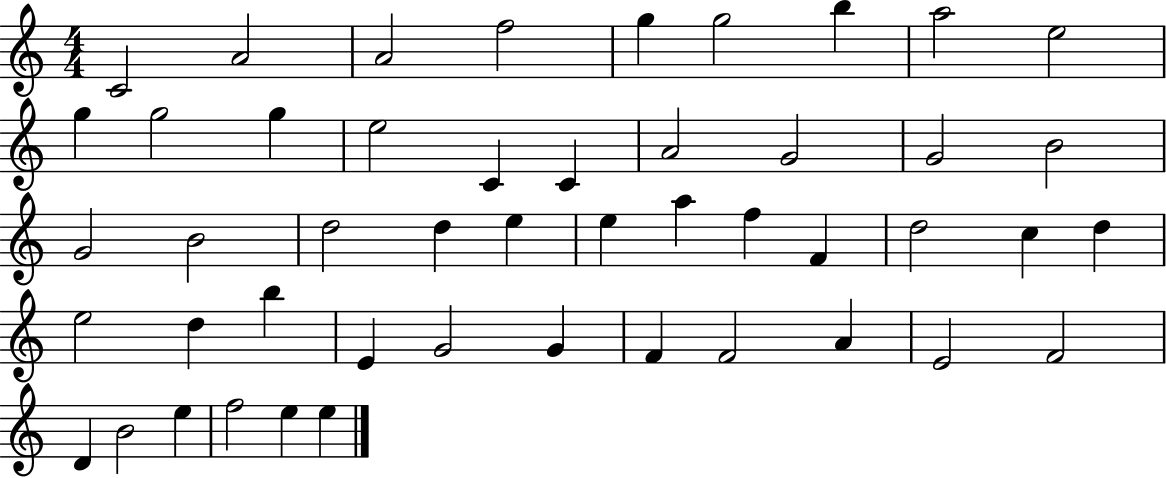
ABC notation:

X:1
T:
M:4/4
L:1/8
K:C
C4 A4 | A4 f4 | g2 g4 b2 | a4 e4 |
g2 g4 g2 | e4 C2 C2 | A4 G4 | G4 B4 |
G4 B4 | d4 d2 e2 | e2 a2 f2 F2 | d4 c2 d2 |
e4 d2 b2 | E2 G4 G2 | F2 F4 A2 | E4 F4 |
D2 B4 e2 | f4 e2 e2 |]